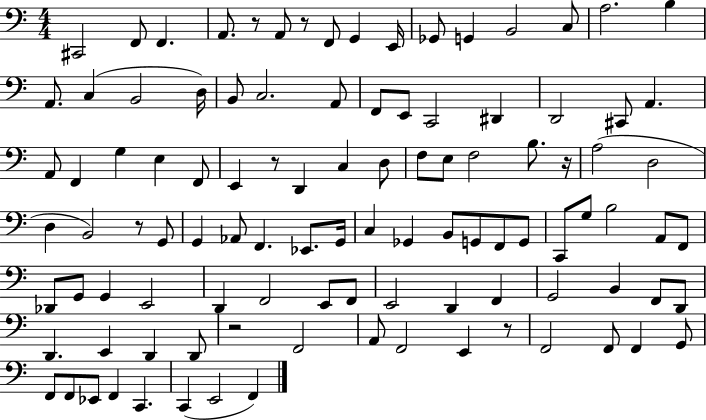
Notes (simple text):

C#2/h F2/e F2/q. A2/e. R/e A2/e R/e F2/e G2/q E2/s Gb2/e G2/q B2/h C3/e A3/h. B3/q A2/e. C3/q B2/h D3/s B2/e C3/h. A2/e F2/e E2/e C2/h D#2/q D2/h C#2/e A2/q. A2/e F2/q G3/q E3/q F2/e E2/q R/e D2/q C3/q D3/e F3/e E3/e F3/h B3/e. R/s A3/h D3/h D3/q B2/h R/e G2/e G2/q Ab2/e F2/q. Eb2/e. G2/s C3/q Gb2/q B2/e G2/e F2/e G2/e C2/e G3/e B3/h A2/e F2/e Db2/e G2/e G2/q E2/h D2/q F2/h E2/e F2/e E2/h D2/q F2/q G2/h B2/q F2/e D2/e D2/q. E2/q D2/q D2/e R/h F2/h A2/e F2/h E2/q R/e F2/h F2/e F2/q G2/e F2/e F2/e Eb2/e F2/q C2/q. C2/q E2/h F2/q